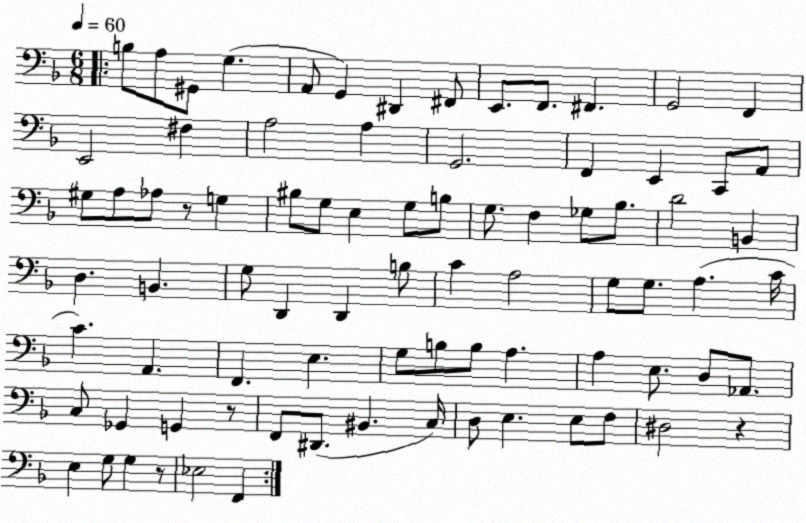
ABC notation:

X:1
T:
M:6/8
L:1/8
Q:1/4=60
K:F clef=bass
|: =B, A, ^G,, (=G,3 | A,, G,,2) ^D,,2 ^F,, | E,,3/2 F,,3/2 ^F,,3 | G,,4 F,,2 |
E,,4 ^F,2 | A,4 A,2 | G,,6 | F,,2 E,,2 C,, A,, |
^G, A, _A, z =G,2 | ^B, G, E,2 G, =B, | G,3/2 F,2 _G, B,3/2 | D4 =B,,2 |
D,3 =B,,3 | G, D,,2 D,,2 =B, | C2 A,4 | G, G,3/2 (A,3 C/2 |
C3) A,,3 | F,,3 E,3 | G, =B, =B, A,3 | A,2 E,3/2 D, _A,,3/2 |
C, _G,,2 =G,,2 z | F,, (^D,,3/2 ^B,,3 C,/2) | D, E,3 E, F, | ^D,4 z2 |
E,2 G, G,2 z | _E,4 F,,2 :|